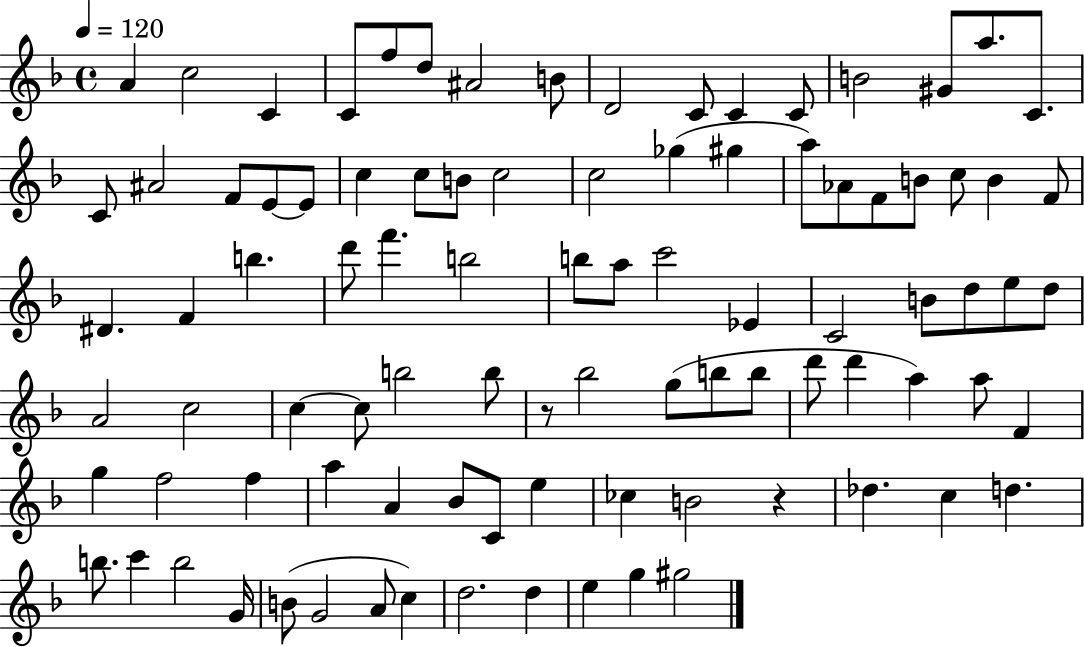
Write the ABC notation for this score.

X:1
T:
M:C
L:1/8
Q:1/4=120
K:F
A2 c4 C2 | C f d ^A4 =B | D4 C C2 C | =B4 ^G a3/2 C3/2 |
C ^A4 F E- E | c2 c =B c4 | c4 (_g2 ^g2 | a) _A F =B c =B2 F |
^D3 F2 =b3 | d' f'3 =b4 | =b a c'4 _E2 | C4 =B d e d |
A4 c4 | c2- c =b4 =b | z b4 (g =b =b | d' d'2 a2) a F2 |
g2 f4 f2 | a2 A2 B C e2 | _c2 =B4 z2 | _d3 c2 =d3 |
=b3/2 c'2 =b4 G/2 | (=B G4 A c2) | d6 d2 | e2 g2 ^g4 |]